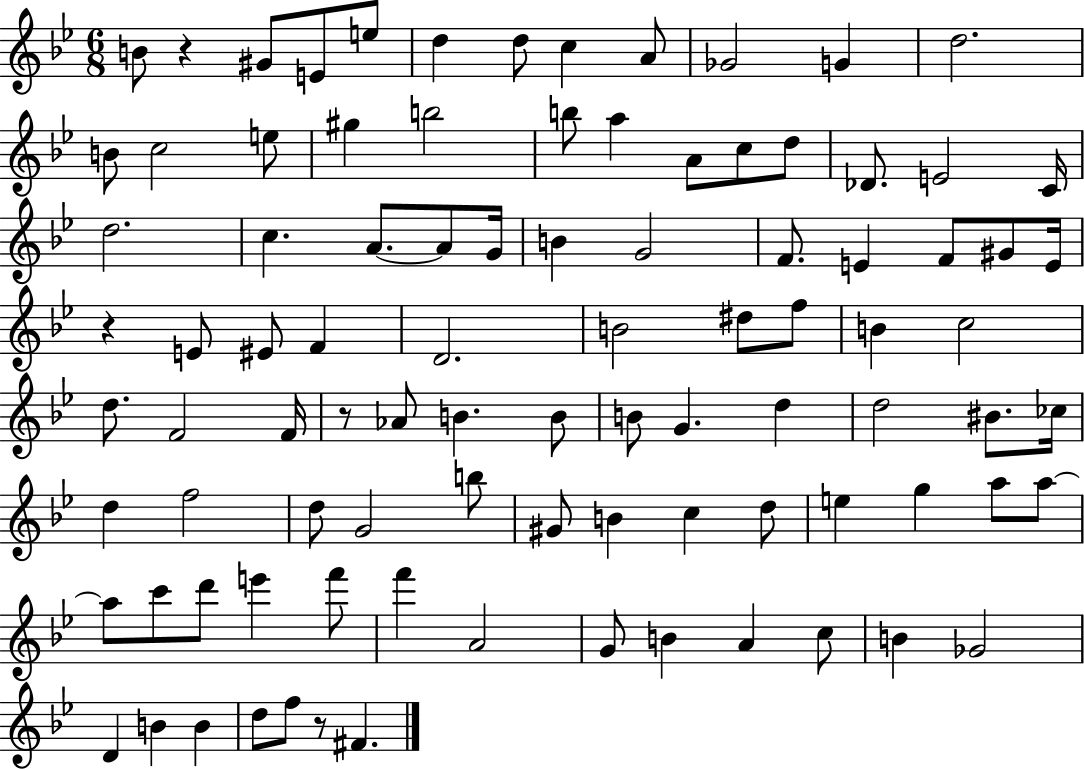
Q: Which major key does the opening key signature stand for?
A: Bb major